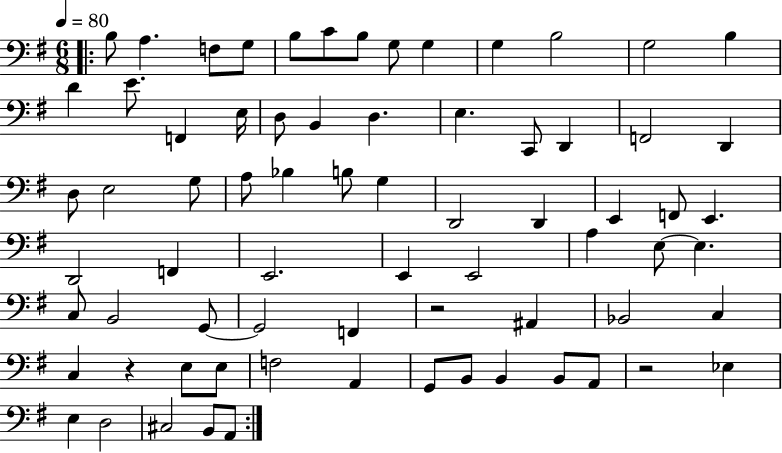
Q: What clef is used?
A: bass